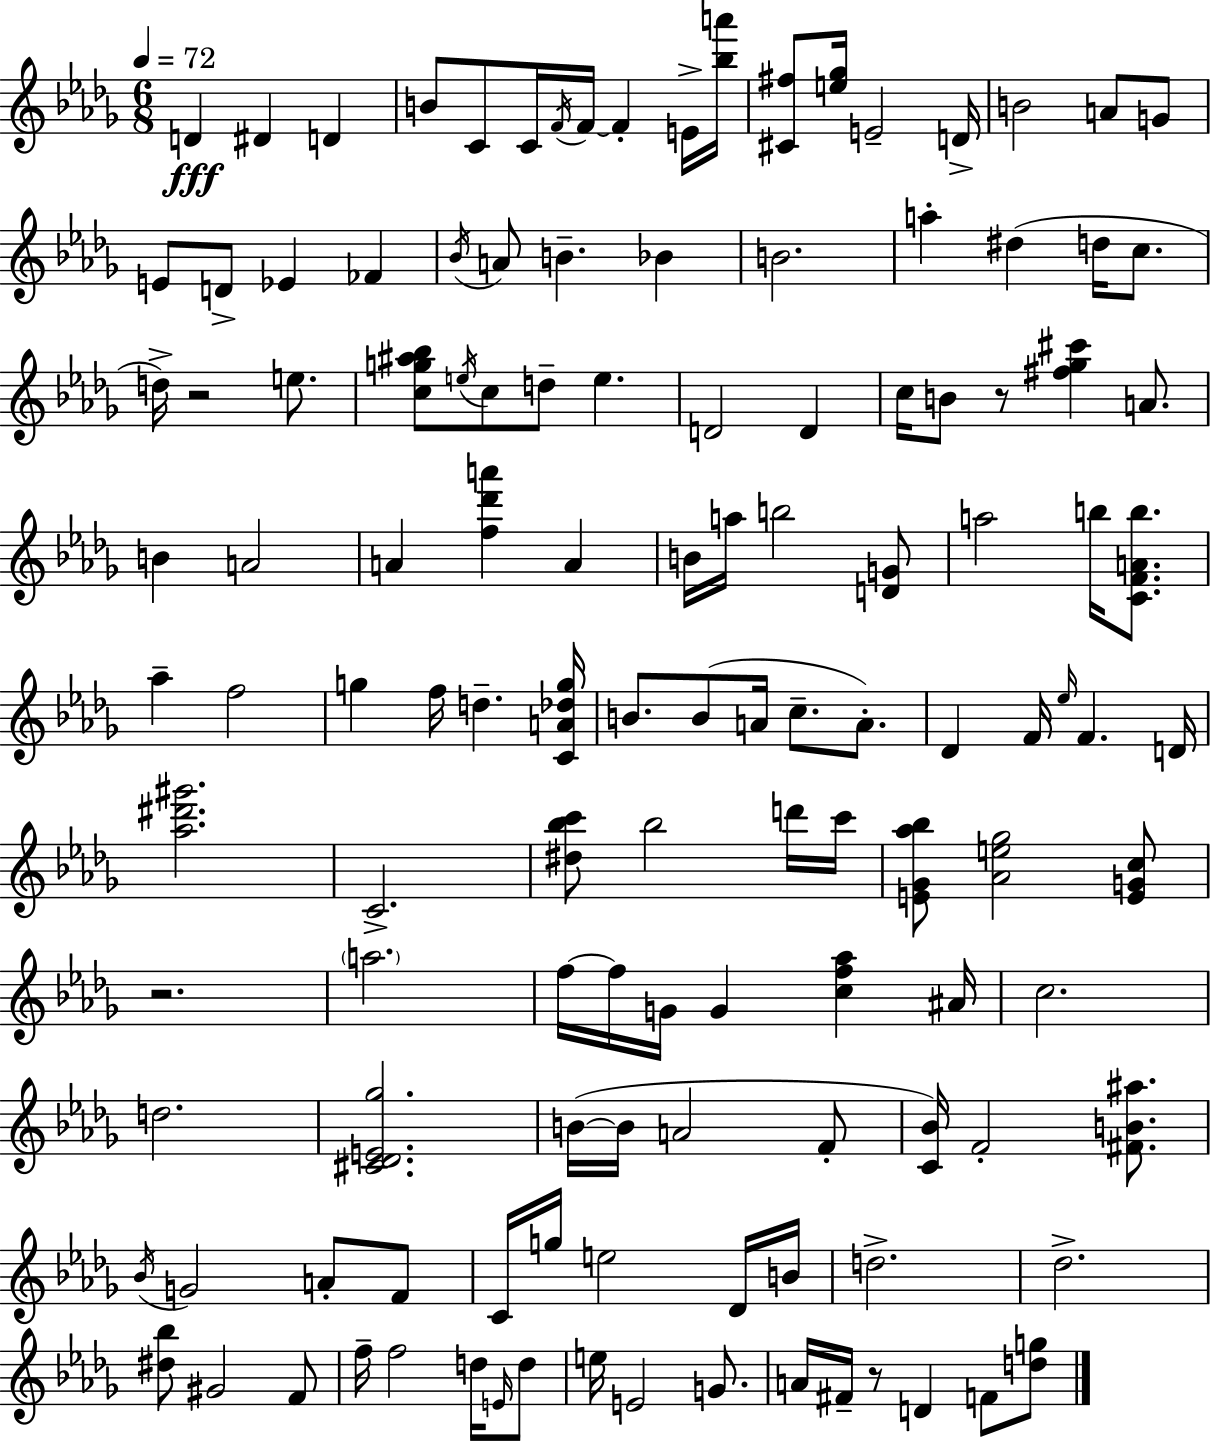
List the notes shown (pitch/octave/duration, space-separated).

D4/q D#4/q D4/q B4/e C4/e C4/s {F4/s} F4/s F4/q E4/s [Bb5,A6]/s [C#4,F#5]/e [E5,Gb5]/s E4/h D4/s B4/h A4/e G4/e E4/e D4/e Eb4/q Fb4/q {Bb4/s} A4/e B4/q. Bb4/q B4/h. A5/q D#5/q D5/s C5/e. D5/s R/h E5/e. [C5,G5,A#5,Bb5]/e {E5/s} C5/e D5/e E5/q. D4/h D4/q C5/s B4/e R/e [F#5,Gb5,C#6]/q A4/e. B4/q A4/h A4/q [F5,Db6,A6]/q A4/q B4/s A5/s B5/h [D4,G4]/e A5/h B5/s [C4,F4,A4,B5]/e. Ab5/q F5/h G5/q F5/s D5/q. [C4,A4,Db5,G5]/s B4/e. B4/e A4/s C5/e. A4/e. Db4/q F4/s {Eb5/s} F4/q. D4/s [Ab5,D#6,G#6]/h. C4/h. [D#5,Bb5,C6]/e Bb5/h D6/s C6/s [E4,Gb4,Ab5,Bb5]/e [Ab4,E5,Gb5]/h [E4,G4,C5]/e R/h. A5/h. F5/s F5/s G4/s G4/q [C5,F5,Ab5]/q A#4/s C5/h. D5/h. [C#4,Db4,E4,Gb5]/h. B4/s B4/s A4/h F4/e [C4,Bb4]/s F4/h [F#4,B4,A#5]/e. {Bb4/s} G4/h A4/e F4/e C4/s G5/s E5/h Db4/s B4/s D5/h. Db5/h. [D#5,Bb5]/e G#4/h F4/e F5/s F5/h D5/s {E4/s} D5/e E5/s E4/h G4/e. A4/s F#4/s R/e D4/q F4/e [D5,G5]/e